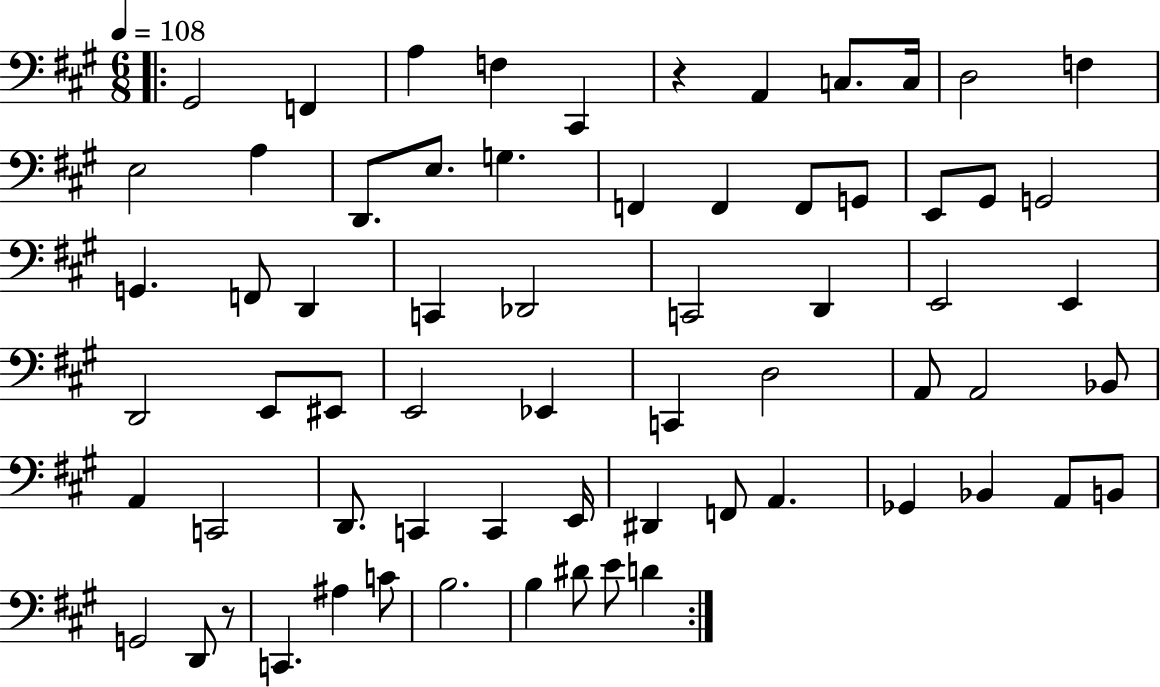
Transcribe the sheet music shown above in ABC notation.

X:1
T:
M:6/8
L:1/8
Q:1/4=108
K:A clef=bass
|: G,,4 =F,,2 | A,2 =F,2 C,,2 | z2 A,,2 =C,3/2 =C,/2 | D,4 =F,2 |
E,4 A,2 | D,,3/2 E,3/2 =G,3 | =F,,2 =F,,2 =F,, =G,, | E,, G,, =G,,4 |
=G,,3 =F,, D,,2 | =C,,2 _D,,4 | =C,,4 D,,2 | E,,4 E,,2 |
D,,4 E,, ^E,, | E,,4 _E,,2 | =C,,2 D,4 | A,, A,,4 _B,, |
A,,2 =C,,4 | D,,3/2 =C,,2 =C,,2 E,,/2 | ^D,,2 =F,, A,,3 | _G,,2 _B,,2 A,, =B,, |
=G,,4 D,, z | =C,,3 ^A,2 =C | B,6 | B,2 ^D E =D2 :|